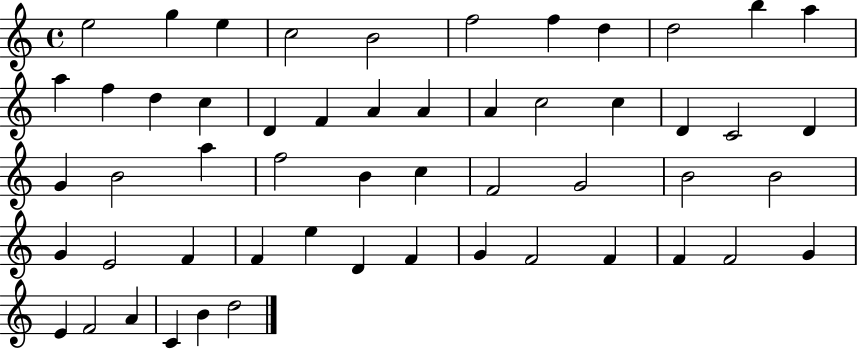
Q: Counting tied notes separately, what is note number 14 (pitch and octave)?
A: D5